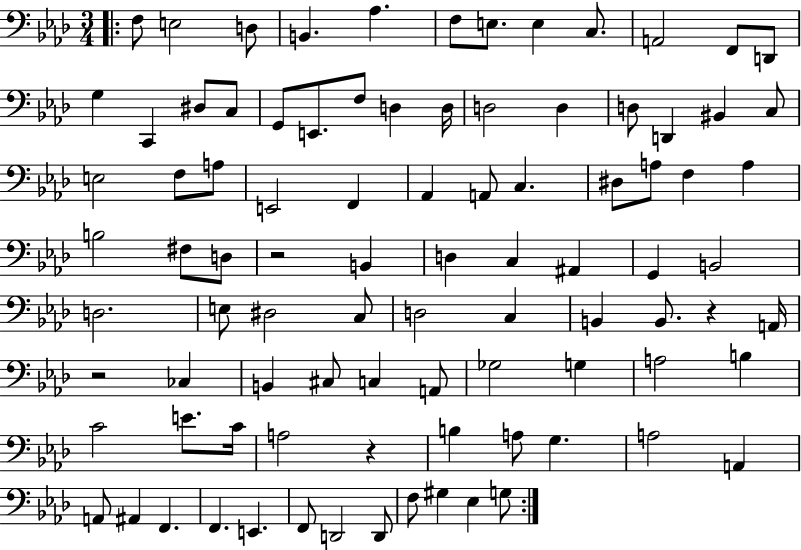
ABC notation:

X:1
T:
M:3/4
L:1/8
K:Ab clef=bass
|: F, =E,4 =D, | =B,,3 A,3 | F, =E,3/2 =E,2 C,3/2 | =A,,4 F,, =D,, |
G,2 C,,2 ^D, C, | G,, =E,,3/2 F, =D,2 =D,/2 | =D,4 =D,2 | =D, =D,,2 ^B,,2 C, |
=E,4 F, =A, | =E,,4 F,,2 | A,,2 =A,, C,3 | ^D, =A, F,2 =A,2 |
=B,4 ^F, =D, | z4 =B,,2 | =D,2 C,2 ^A,,2 | G,,2 =B,,4 |
=D,6 | =E, ^D,4 C, | =D,4 C,2 | =B,,2 =B,,3/2 z2 =A,,/2 |
z4 _C,2 | =B,,2 ^C, =C,2 =A,, | _G,4 =G,2 | =A,4 =B,2 |
C4 =E3/2 C/2 | =A,4 z2 | =B,2 =A, G,3 | =A,4 =A,,2 |
=A,, ^A,,2 F,,3 | F,,3 =E,,3 | F,, =D,,4 =D,, | F, ^G,2 E,2 =G, :|